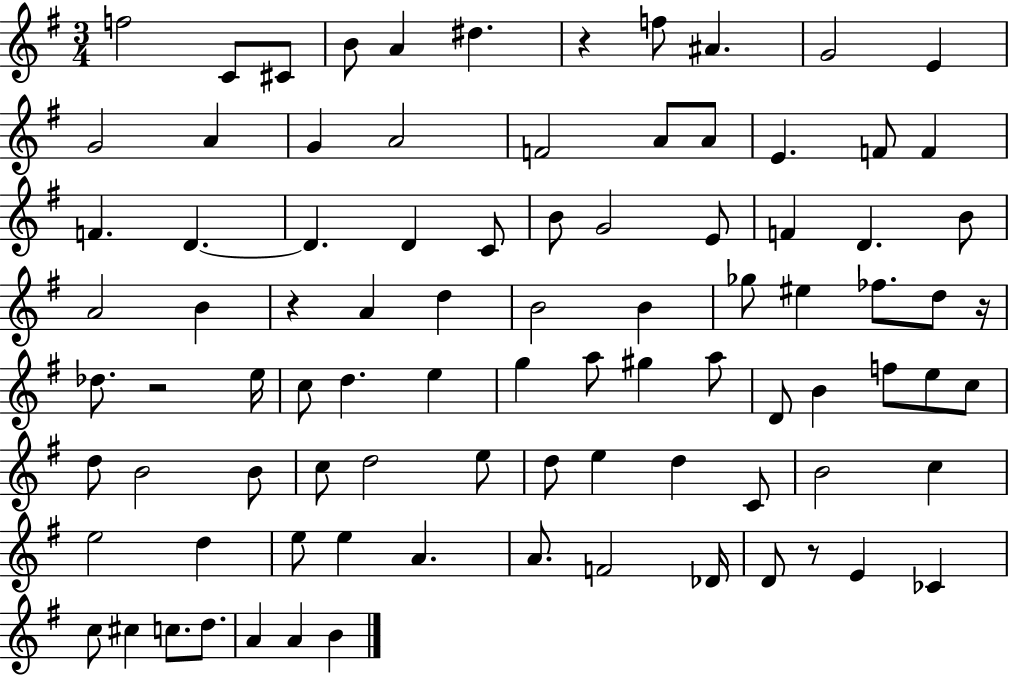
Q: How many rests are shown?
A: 5